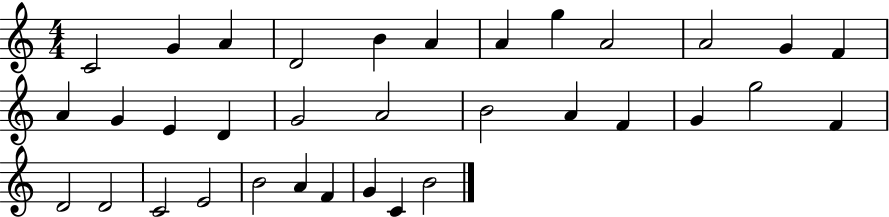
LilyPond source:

{
  \clef treble
  \numericTimeSignature
  \time 4/4
  \key c \major
  c'2 g'4 a'4 | d'2 b'4 a'4 | a'4 g''4 a'2 | a'2 g'4 f'4 | \break a'4 g'4 e'4 d'4 | g'2 a'2 | b'2 a'4 f'4 | g'4 g''2 f'4 | \break d'2 d'2 | c'2 e'2 | b'2 a'4 f'4 | g'4 c'4 b'2 | \break \bar "|."
}